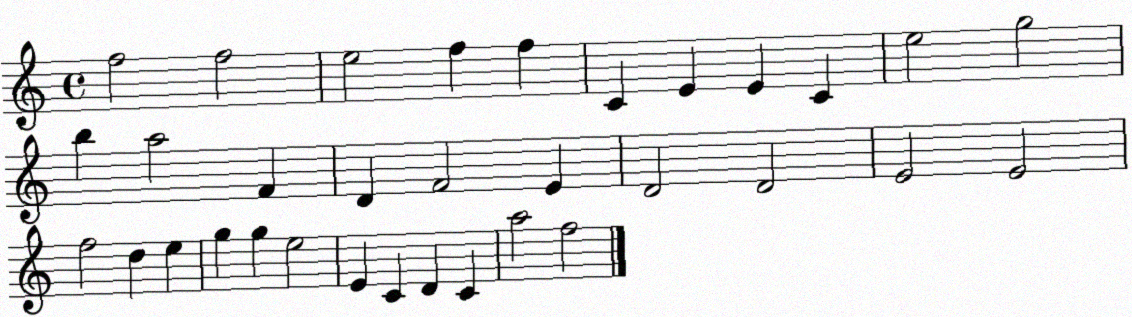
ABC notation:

X:1
T:
M:C
L:1/8
K:C
f4 f4 | e4 f2 f2 | C2 E2 E2 C2 | e4 g4 |
b2 a4 F2 | D2 F4 E2 | D4 D4 | E4 E4 |
f4 d2 e2 | g2 g2 e4 | E2 C2 D2 C2 | a4 f4 |]